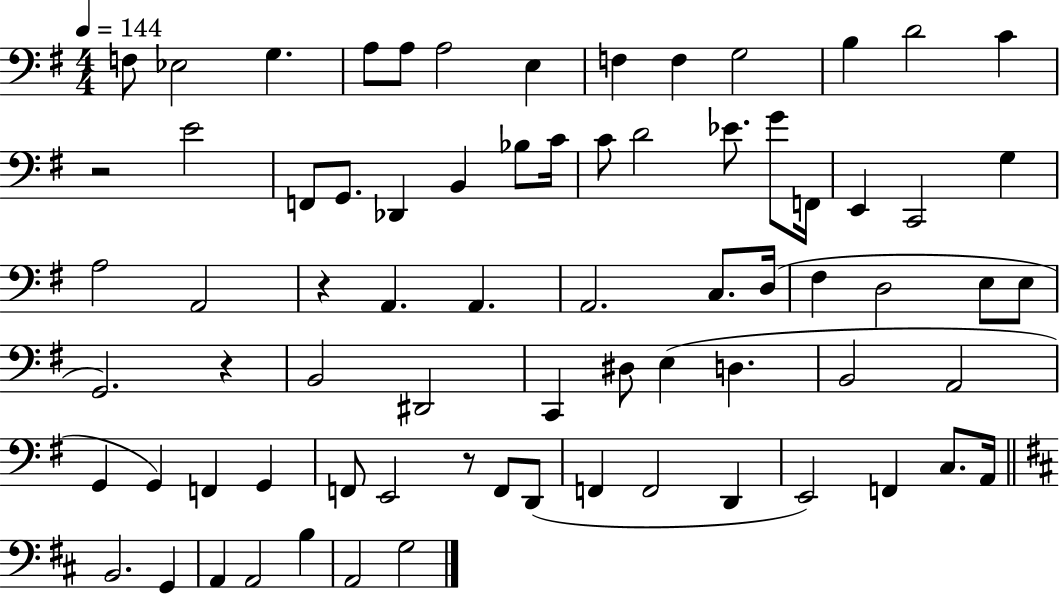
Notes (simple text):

F3/e Eb3/h G3/q. A3/e A3/e A3/h E3/q F3/q F3/q G3/h B3/q D4/h C4/q R/h E4/h F2/e G2/e. Db2/q B2/q Bb3/e C4/s C4/e D4/h Eb4/e. G4/e F2/s E2/q C2/h G3/q A3/h A2/h R/q A2/q. A2/q. A2/h. C3/e. D3/s F#3/q D3/h E3/e E3/e G2/h. R/q B2/h D#2/h C2/q D#3/e E3/q D3/q. B2/h A2/h G2/q G2/q F2/q G2/q F2/e E2/h R/e F2/e D2/e F2/q F2/h D2/q E2/h F2/q C3/e. A2/s B2/h. G2/q A2/q A2/h B3/q A2/h G3/h